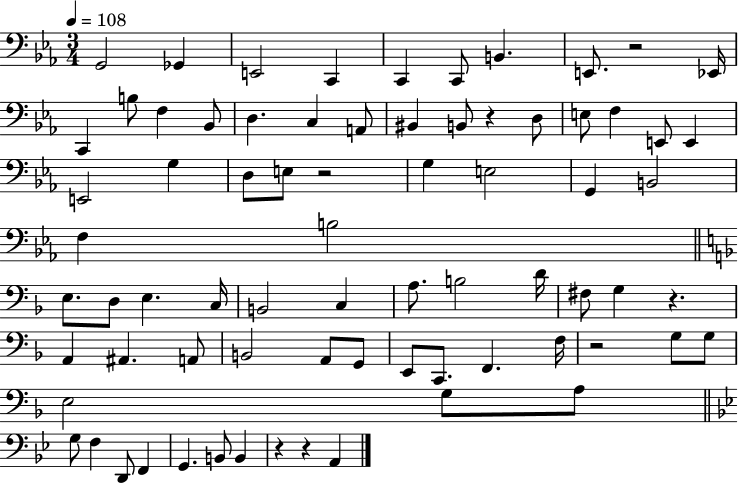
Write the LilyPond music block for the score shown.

{
  \clef bass
  \numericTimeSignature
  \time 3/4
  \key ees \major
  \tempo 4 = 108
  g,2 ges,4 | e,2 c,4 | c,4 c,8 b,4. | e,8. r2 ees,16 | \break c,4 b8 f4 bes,8 | d4. c4 a,8 | bis,4 b,8 r4 d8 | e8 f4 e,8 e,4 | \break e,2 g4 | d8 e8 r2 | g4 e2 | g,4 b,2 | \break f4 b2 | \bar "||" \break \key d \minor e8. d8 e4. c16 | b,2 c4 | a8. b2 d'16 | fis8 g4 r4. | \break a,4 ais,4. a,8 | b,2 a,8 g,8 | e,8 c,8. f,4. f16 | r2 g8 g8 | \break e2 g8 a8 | \bar "||" \break \key bes \major g8 f4 d,8 f,4 | g,4. b,8 b,4 | r4 r4 a,4 | \bar "|."
}